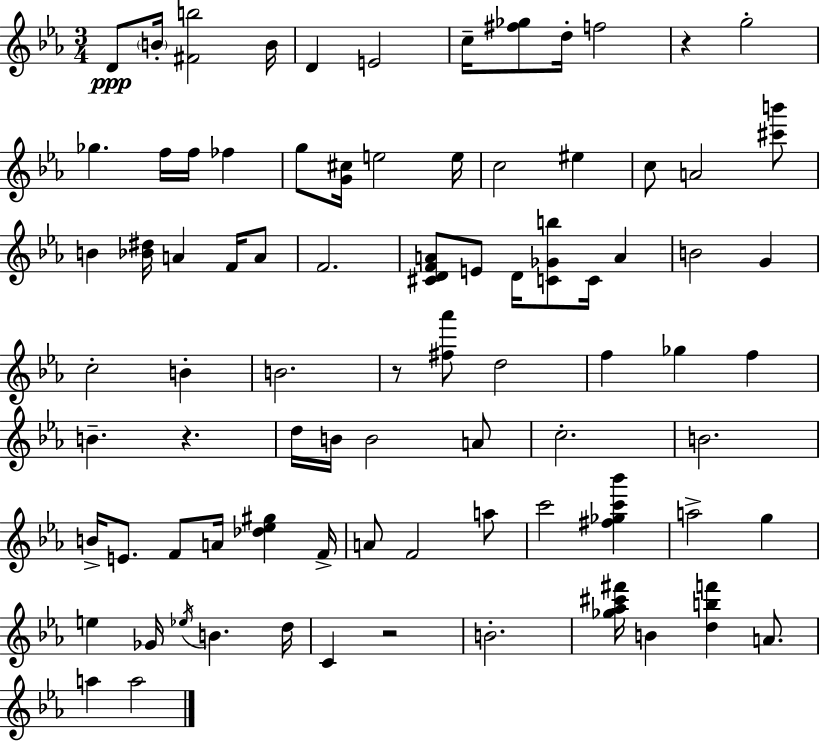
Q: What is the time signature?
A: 3/4